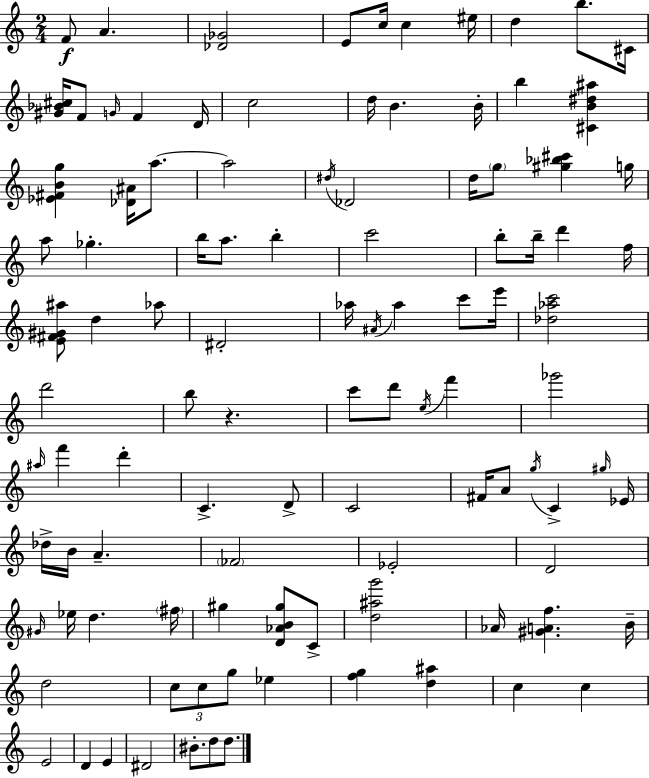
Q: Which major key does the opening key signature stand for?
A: C major